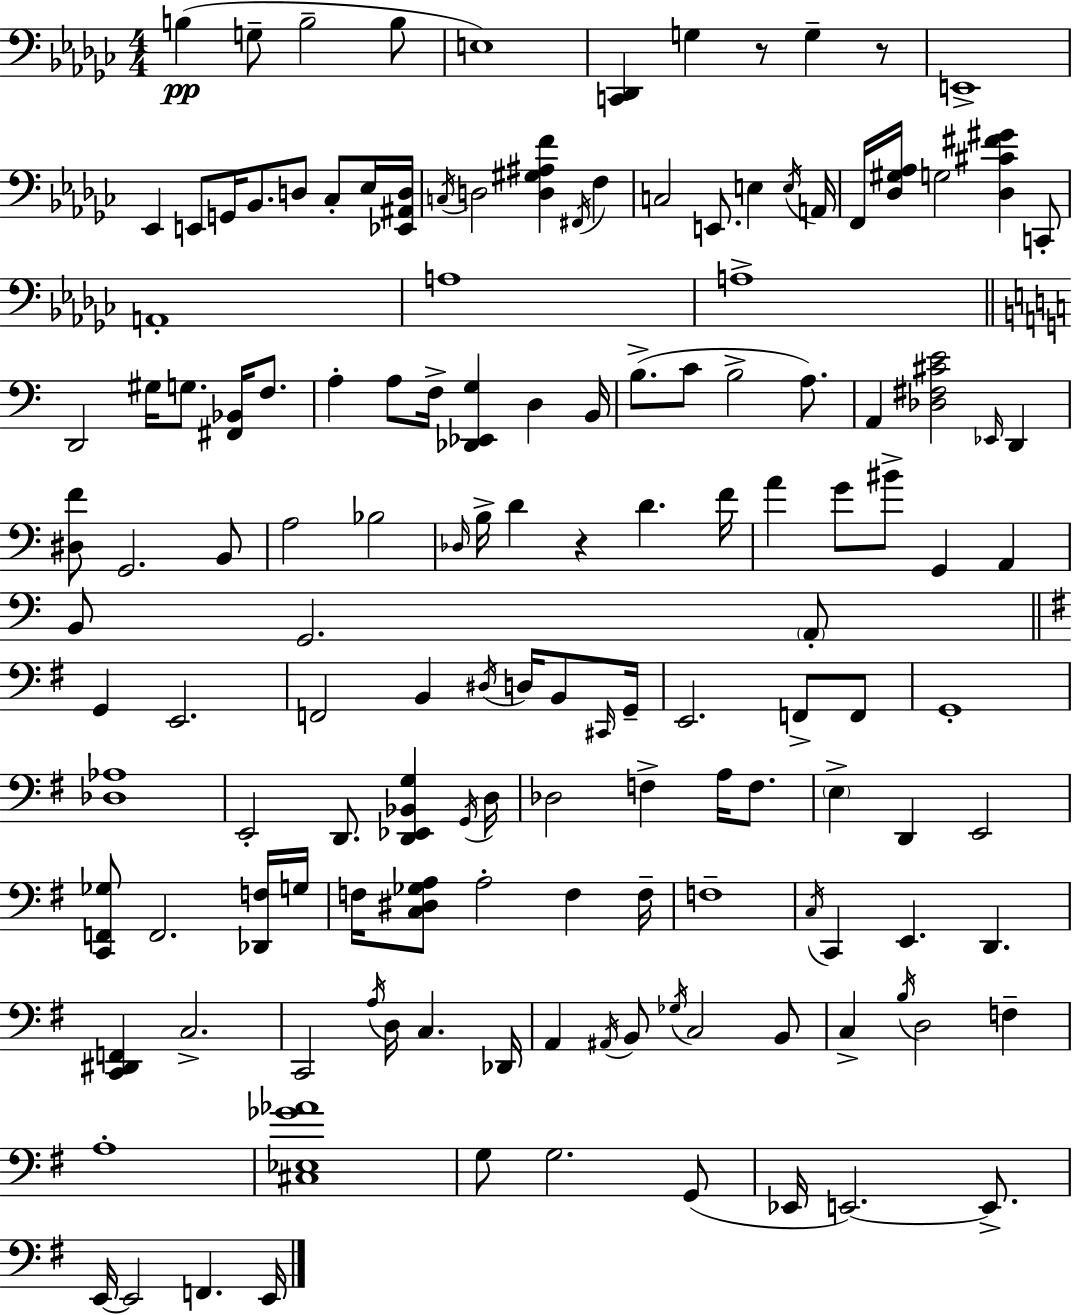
B3/q G3/e B3/h B3/e E3/w [C2,Db2]/q G3/q R/e G3/q R/e E2/w Eb2/q E2/e G2/s Bb2/e. D3/e Cb3/e Eb3/s [Eb2,A#2,D3]/s {C3/s} D3/h [D3,G#3,A#3,F4]/q {F#2/s} F3/q C3/h E2/e. E3/q {E3/s} A2/s F2/s [Db3,G#3,Ab3]/s G3/h [Db3,C#4,F#4,G#4]/q C2/e A2/w A3/w A3/w D2/h G#3/s G3/e. [F#2,Bb2]/s F3/e. A3/q A3/e F3/s [Db2,Eb2,G3]/q D3/q B2/s B3/e. C4/e B3/h A3/e. A2/q [Db3,F#3,C#4,E4]/h {Eb2/s} D2/q [D#3,F4]/e G2/h. B2/e A3/h Bb3/h {Db3/s} B3/s D4/q R/q D4/q. F4/s A4/q G4/e B#4/e G2/q A2/q B2/e G2/h. A2/e G2/q E2/h. F2/h B2/q {D#3/s} D3/s B2/e {C#2/s} G2/s E2/h. F2/e F2/e G2/w [Db3,Ab3]/w E2/h D2/e. [D2,Eb2,Bb2,G3]/q {G2/s} D3/s Db3/h F3/q A3/s F3/e. E3/q D2/q E2/h [C2,F2,Gb3]/e F2/h. [Db2,F3]/s G3/s F3/s [C3,D#3,Gb3,A3]/e A3/h F3/q F3/s F3/w {C3/s} C2/q E2/q. D2/q. [C2,D#2,F2]/q C3/h. C2/h {A3/s} D3/s C3/q. Db2/s A2/q {A#2/s} B2/e {Gb3/s} C3/h B2/e C3/q {B3/s} D3/h F3/q A3/w [C#3,Eb3,Gb4,Ab4]/w G3/e G3/h. G2/e Eb2/s E2/h. E2/e. E2/s E2/h F2/q. E2/s